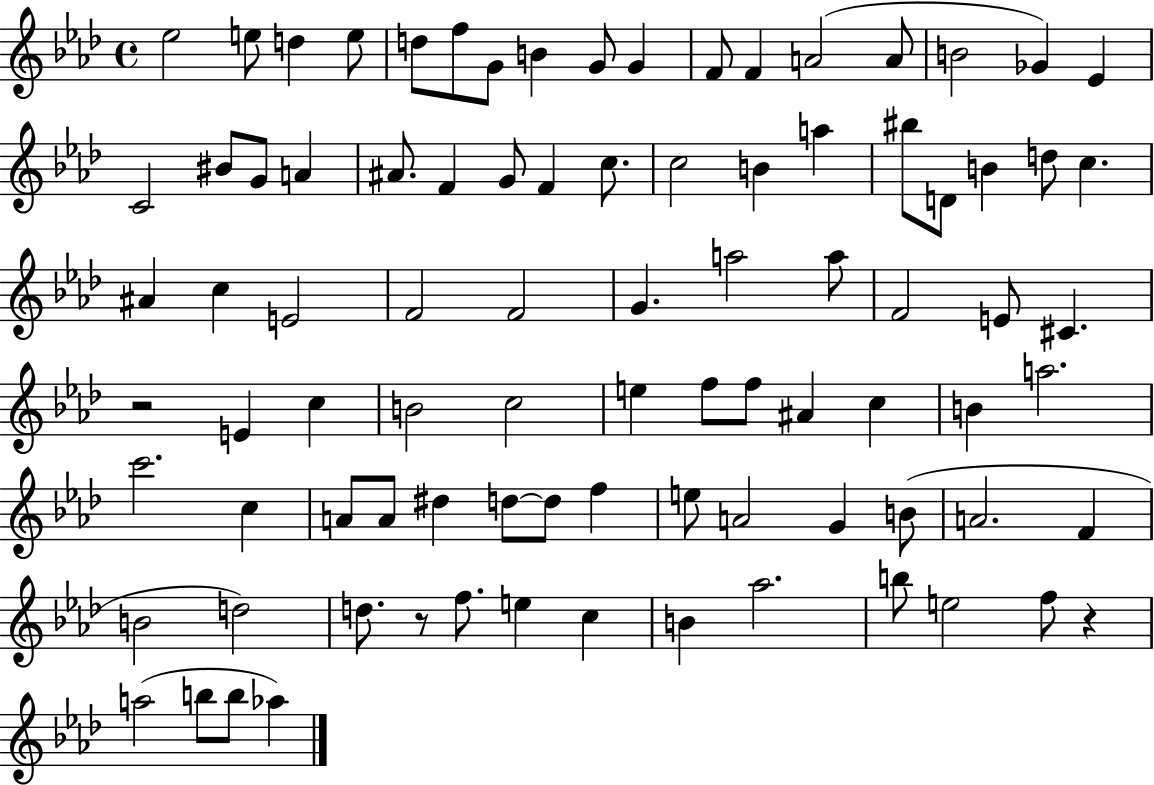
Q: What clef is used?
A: treble